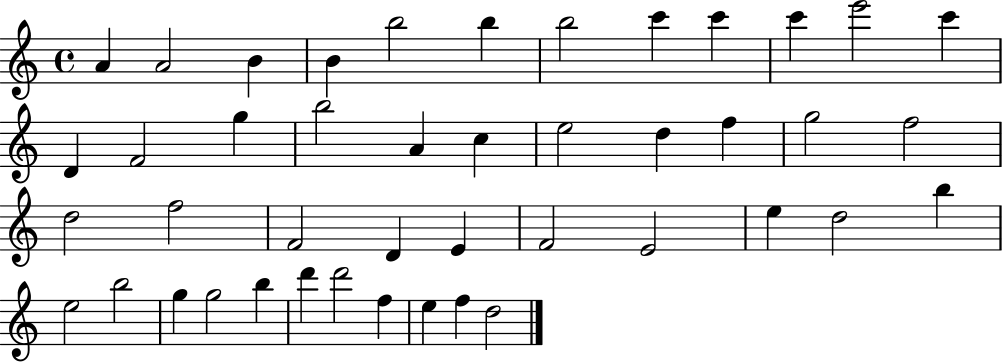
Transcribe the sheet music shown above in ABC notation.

X:1
T:
M:C
L:1/8
K:C
A2 A4 B2 | B2 b4 b2 | b4 c'2 c'2 | c'2 e'4 c'2 |
D2 F4 g2 | b4 A2 c2 | e4 d2 f2 | g4 f4 |
d4 f4 | F4 D2 E2 | F4 E4 | e2 d4 b2 |
e4 b4 | g2 g4 b2 | d'2 d'4 f2 | e2 f2 d4 |]